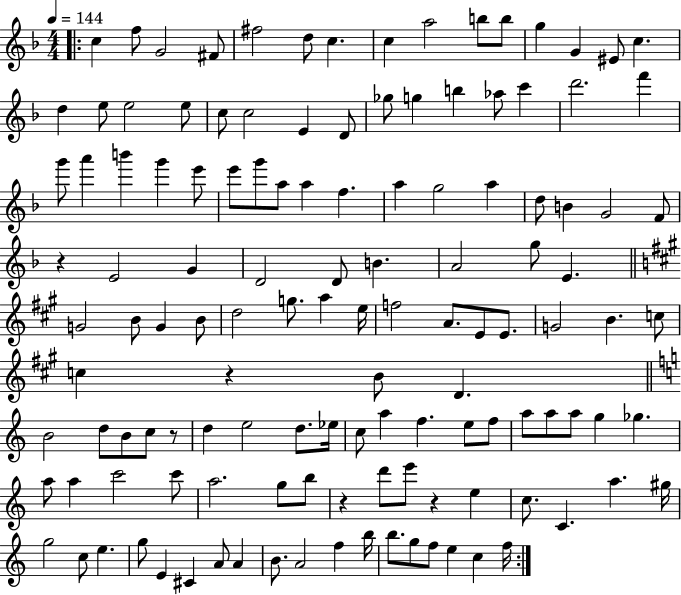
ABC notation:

X:1
T:
M:4/4
L:1/8
Q:1/4=144
K:F
|: c2 f G4 ^F | ^f4 d c3 | c2 a4 =b =b | g2 G2 ^E c3 |
d2 e e4 e | c c4 E2 D | _g =g2 =b2 _a c'2 | d'6 f'2 |
g' a'2 =b'2 g'2 e' | e' g' a a2 f3 | a2 g4 a2 | d =B2 G4 F |
z2 E4 G2 | D4 D =B3 | A4 g E3 ||
K:A
=G4 B =G2 B | d4 =g3/2 a2 e/2 | =f4 A3/2 E E3/2 | =G4 B3 =c |
=c2 z2 B D3 ||
K:Am
B4 d B c z | d2 e4 d3/2 _e/2 | c a2 f3 e f | a a a g2 _g3 |
a a2 c'4 c' | a6 g b | z2 d' e' z2 e2 | c3/2 C3 a3 ^g/2 |
g4 c e3 | g E2 ^C2 A A2 | B3/2 A4 f2 b/2 | b3/2 g f e2 c2 f/2 :|